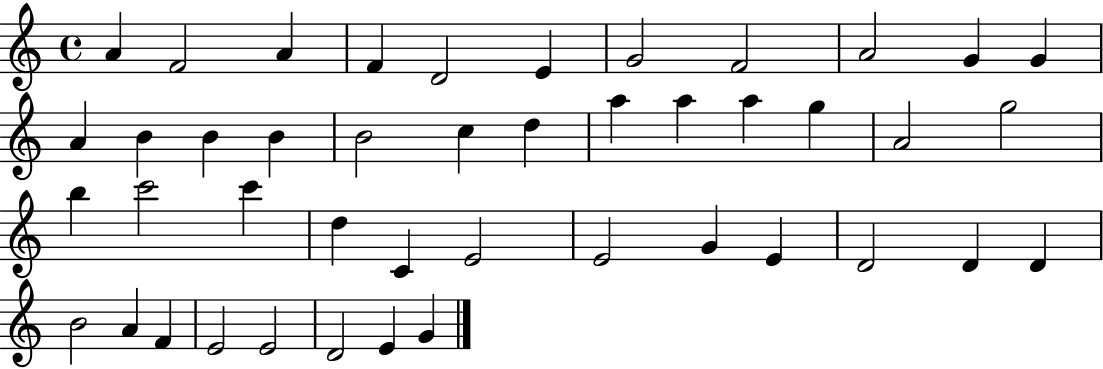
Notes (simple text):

A4/q F4/h A4/q F4/q D4/h E4/q G4/h F4/h A4/h G4/q G4/q A4/q B4/q B4/q B4/q B4/h C5/q D5/q A5/q A5/q A5/q G5/q A4/h G5/h B5/q C6/h C6/q D5/q C4/q E4/h E4/h G4/q E4/q D4/h D4/q D4/q B4/h A4/q F4/q E4/h E4/h D4/h E4/q G4/q